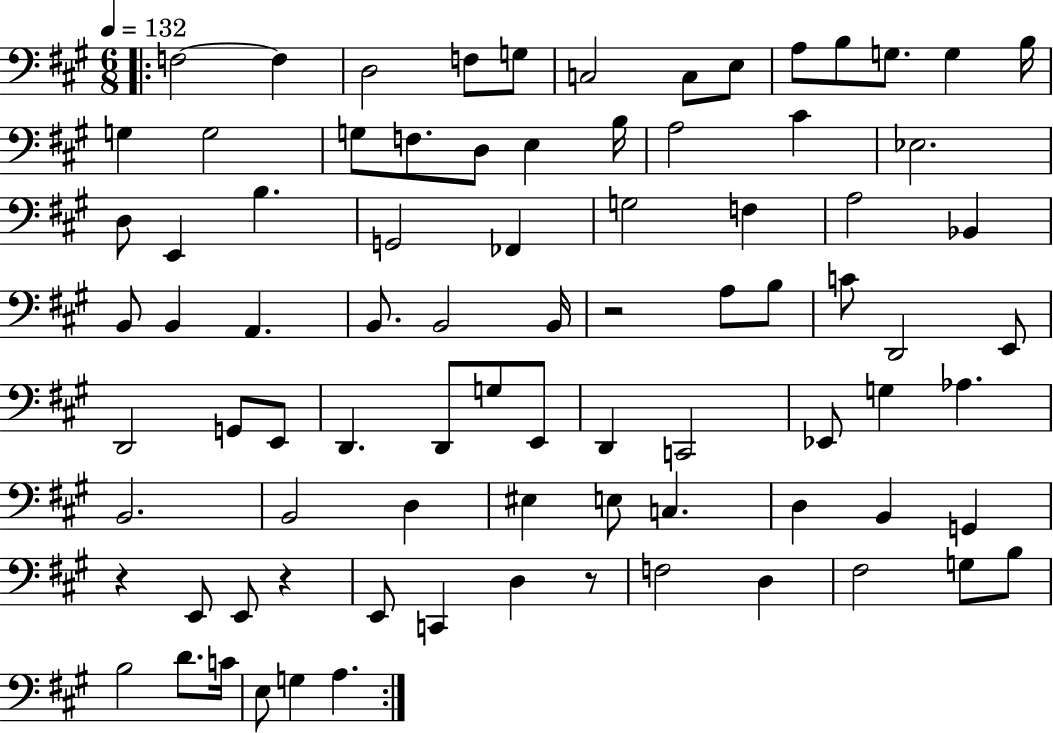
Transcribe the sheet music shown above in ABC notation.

X:1
T:
M:6/8
L:1/8
Q:1/4=132
K:A clef=bass
|: =F,4- =F,2 | D,4 =F, =G, | =C,4 =C, E, | A, B, =G,3/2 =G,2 B,/2 |
=G,2 =G,4 | =G, =F,3/2 D, E,2 B,/2 | A,4 C2 | _E,6 |
D, E,,2 B,3 | =G,,4 _F,,2 | =G,4 =F,2 | A,4 _B,,2 |
B,, B,,2 A,,3 | B,,3/2 B,,4 B,,/2 | z4 A, B, | =C D,,4 E,, |
D,,4 =G,, E,, | D,,3 D,, =G, E,, | D,,2 =C,,4 | _E,, =G,2 _A,3 |
B,,6 | B,,4 D,2 | ^E,2 =E, =C,3 | D,2 B,,2 =G,,2 |
z2 E,, E,, z2 | E,, =C,,2 D,2 z | =F,4 D,2 | F,4 =G, B, |
B,4 D3/2 =C/2 | E, =G,2 A,3 :|